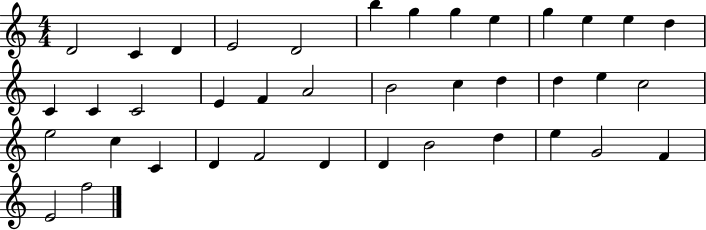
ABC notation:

X:1
T:
M:4/4
L:1/8
K:C
D4 C2 D2 | E4 D4 | b2 g2 g2 e2 | g2 e2 e2 d2 |
C2 C2 C4 | E2 F2 A4 | B4 c2 d2 | d2 e2 c4 |
e4 c2 C2 | D2 F4 D2 | D2 B4 d2 | e2 G4 F2 |
E4 f4 |]